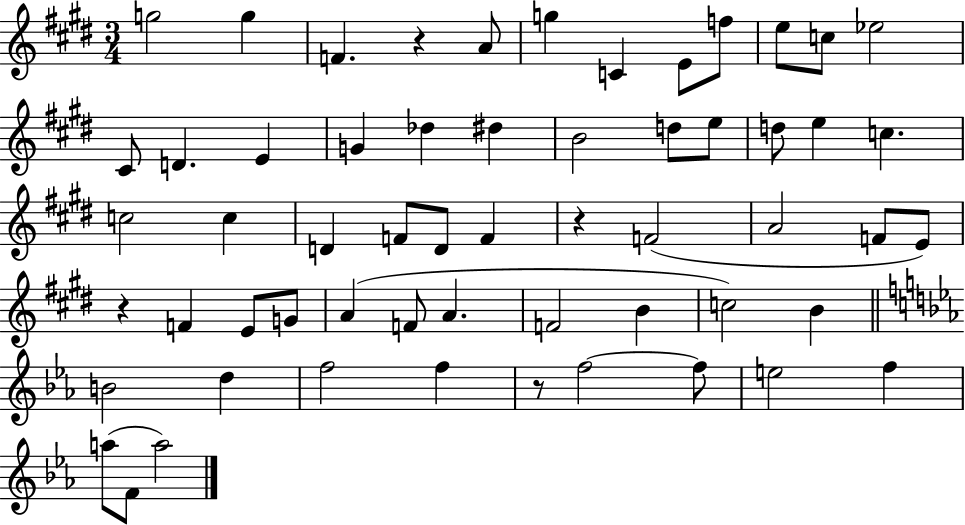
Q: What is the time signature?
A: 3/4